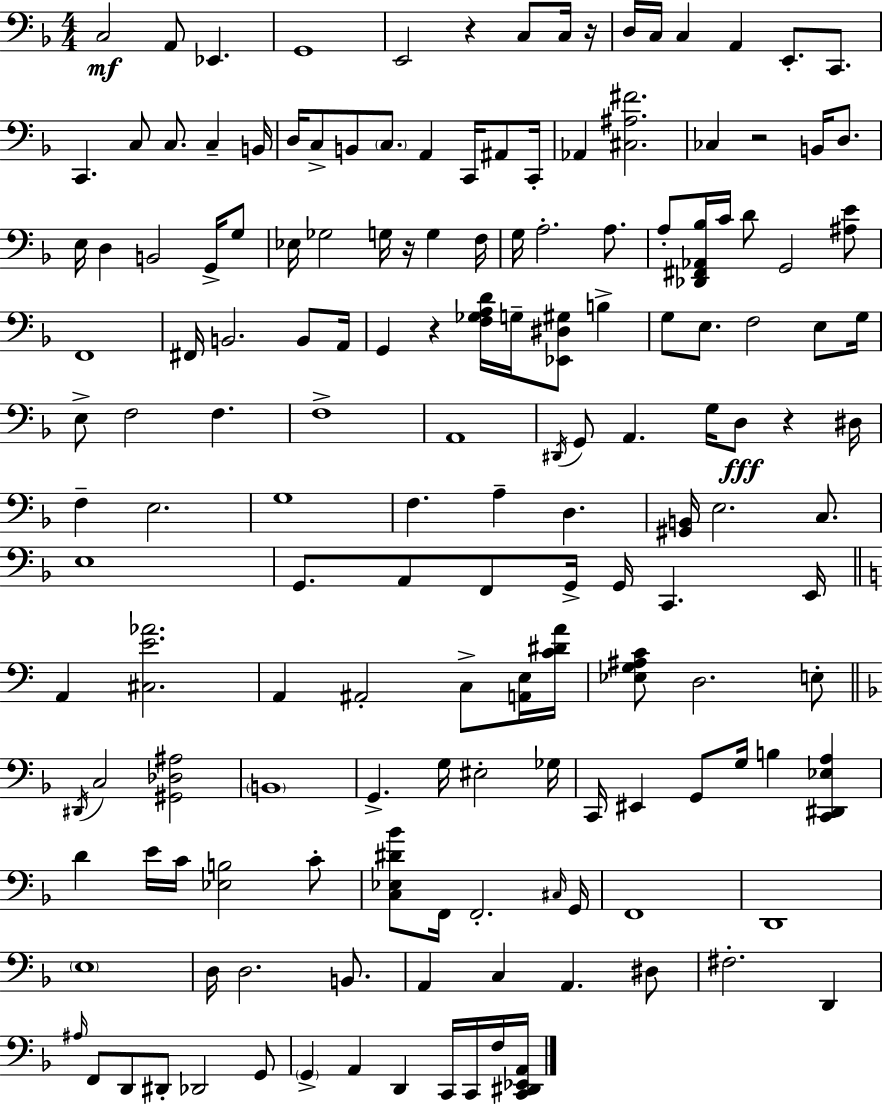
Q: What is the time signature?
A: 4/4